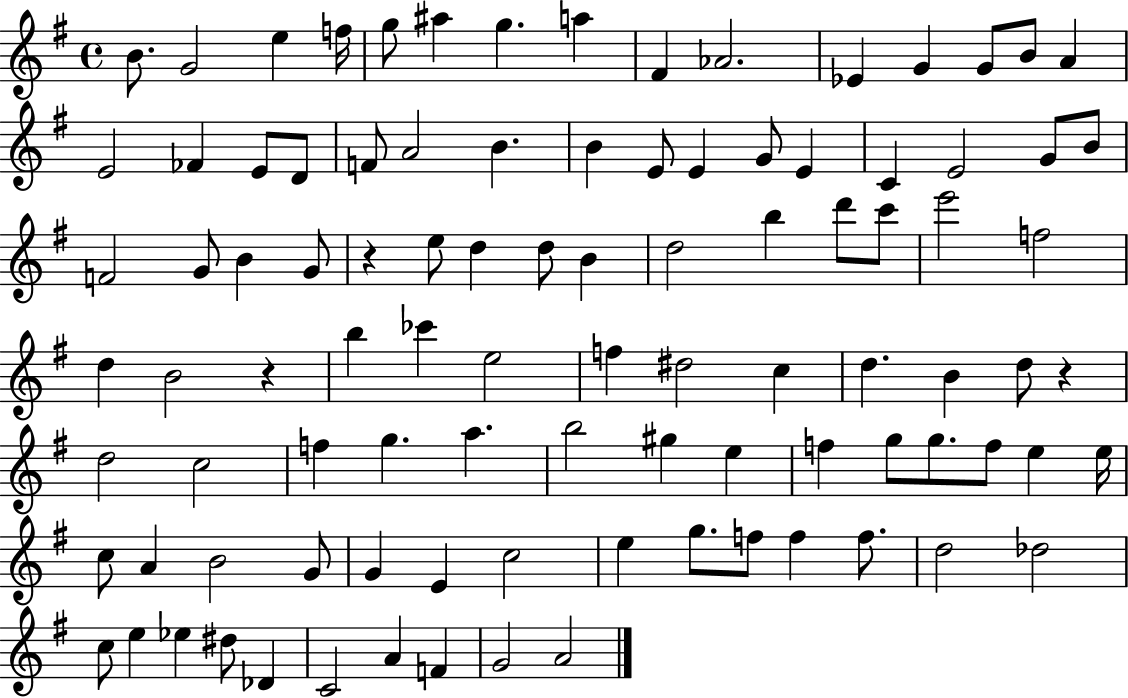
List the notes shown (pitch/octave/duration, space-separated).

B4/e. G4/h E5/q F5/s G5/e A#5/q G5/q. A5/q F#4/q Ab4/h. Eb4/q G4/q G4/e B4/e A4/q E4/h Fb4/q E4/e D4/e F4/e A4/h B4/q. B4/q E4/e E4/q G4/e E4/q C4/q E4/h G4/e B4/e F4/h G4/e B4/q G4/e R/q E5/e D5/q D5/e B4/q D5/h B5/q D6/e C6/e E6/h F5/h D5/q B4/h R/q B5/q Cb6/q E5/h F5/q D#5/h C5/q D5/q. B4/q D5/e R/q D5/h C5/h F5/q G5/q. A5/q. B5/h G#5/q E5/q F5/q G5/e G5/e. F5/e E5/q E5/s C5/e A4/q B4/h G4/e G4/q E4/q C5/h E5/q G5/e. F5/e F5/q F5/e. D5/h Db5/h C5/e E5/q Eb5/q D#5/e Db4/q C4/h A4/q F4/q G4/h A4/h